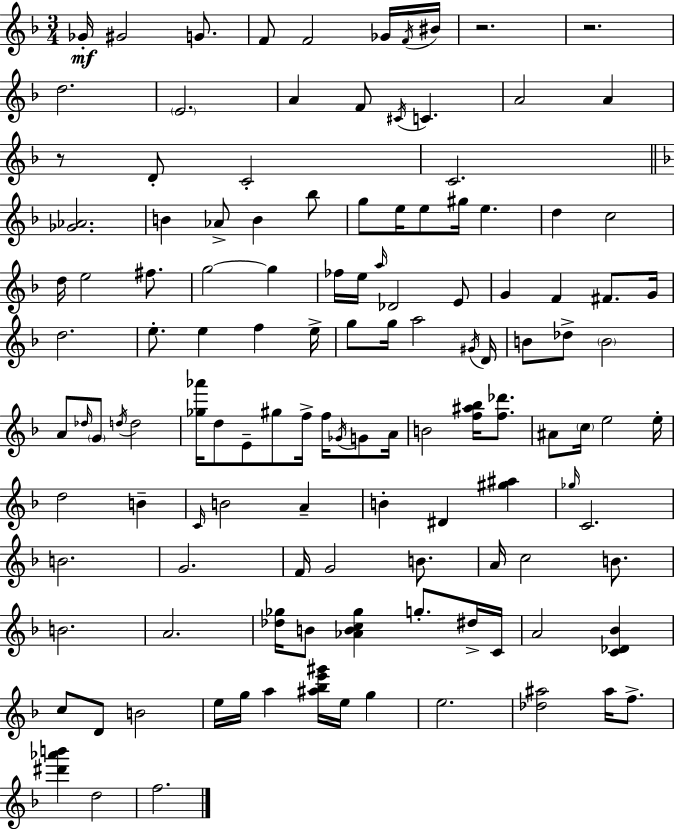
Gb4/s G#4/h G4/e. F4/e F4/h Gb4/s {F4/s} B#4/s R/h. R/h. D5/h. E4/h. A4/q F4/e {C#4/s} C4/q. A4/h A4/q R/e D4/e C4/h C4/h. [Gb4,Ab4]/h. B4/q Ab4/e B4/q Bb5/e G5/e E5/s E5/e G#5/s E5/q. D5/q C5/h D5/s E5/h F#5/e. G5/h G5/q Fb5/s E5/s {A5/s} Db4/h E4/e G4/q F4/q F#4/e. G4/s D5/h. E5/e. E5/q F5/q E5/s G5/e G5/s A5/h {G#4/s} D4/s B4/e Db5/e B4/h A4/e {Db5/s} G4/e {D5/s} D5/h [Gb5,Ab6]/s D5/e E4/e G#5/e F5/s F5/s {Gb4/s} G4/e A4/s B4/h [F5,A#5,Bb5]/s [F5,Db6]/e. A#4/e C5/s E5/h E5/s D5/h B4/q {C4/s} B4/h A4/q B4/q D#4/q [G#5,A#5]/q {Gb5/s} C4/h. B4/h. G4/h. F4/s G4/h B4/e. A4/s C5/h B4/e. B4/h. A4/h. [Db5,Gb5]/s B4/e [Ab4,B4,C5,Gb5]/q G5/e. D#5/s C4/s A4/h [C4,Db4,Bb4]/q C5/e D4/e B4/h E5/s G5/s A5/q [A#5,Bb5,E6,G#6]/s E5/s G5/q E5/h. [Db5,A#5]/h A#5/s F5/e. [D#6,Ab6,B6]/q D5/h F5/h.